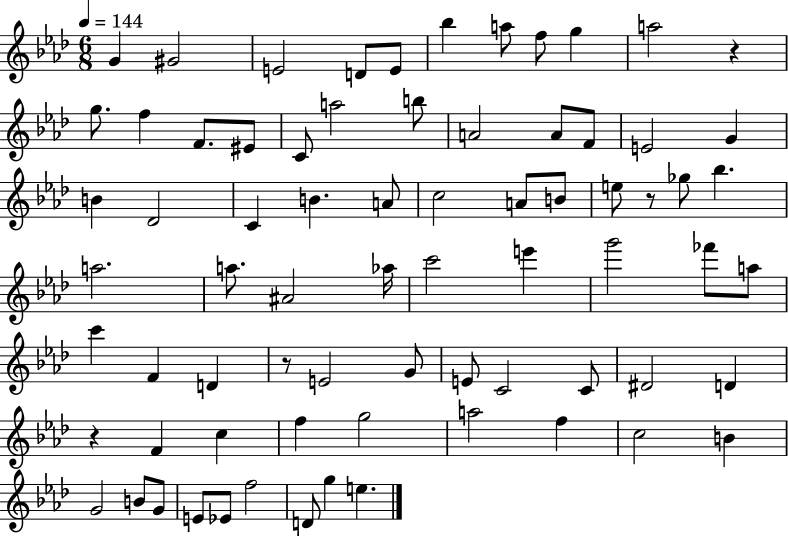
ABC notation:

X:1
T:
M:6/8
L:1/8
Q:1/4=144
K:Ab
G2 ^G4 | =E4 =D =E | b2 =a f g2 | =a4 z2 |
g3/2 f2 F3/2 ^E | C =a4 =b | =A4 =A F | =E4 G2 |
=B2 D4 | C2 =B3 =A | c4 =A =B | =e z _g b3 |
=a6 | =a3/2 ^A4 _a/2 | c'4 =e'2 | g'4 _f' =a |
c'2 F2 =D2 | z =E4 G | =E C4 C | ^D4 =D2 |
z2 F2 c2 | f2 g4 | =a4 f2 | c4 =B2 |
G4 =B G | =E _E f4 | =D g2 =e3 |]